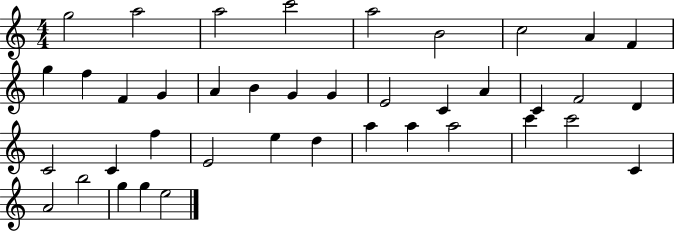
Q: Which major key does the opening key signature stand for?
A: C major